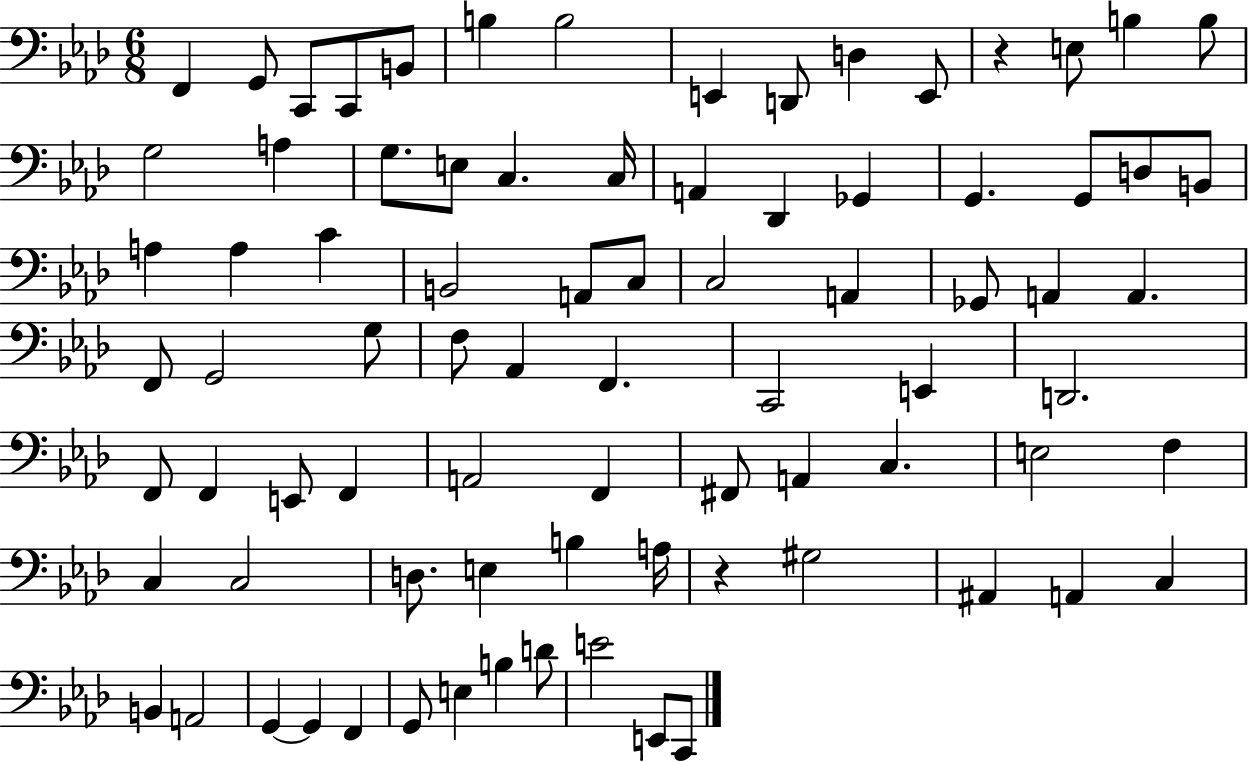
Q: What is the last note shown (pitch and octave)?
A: C2